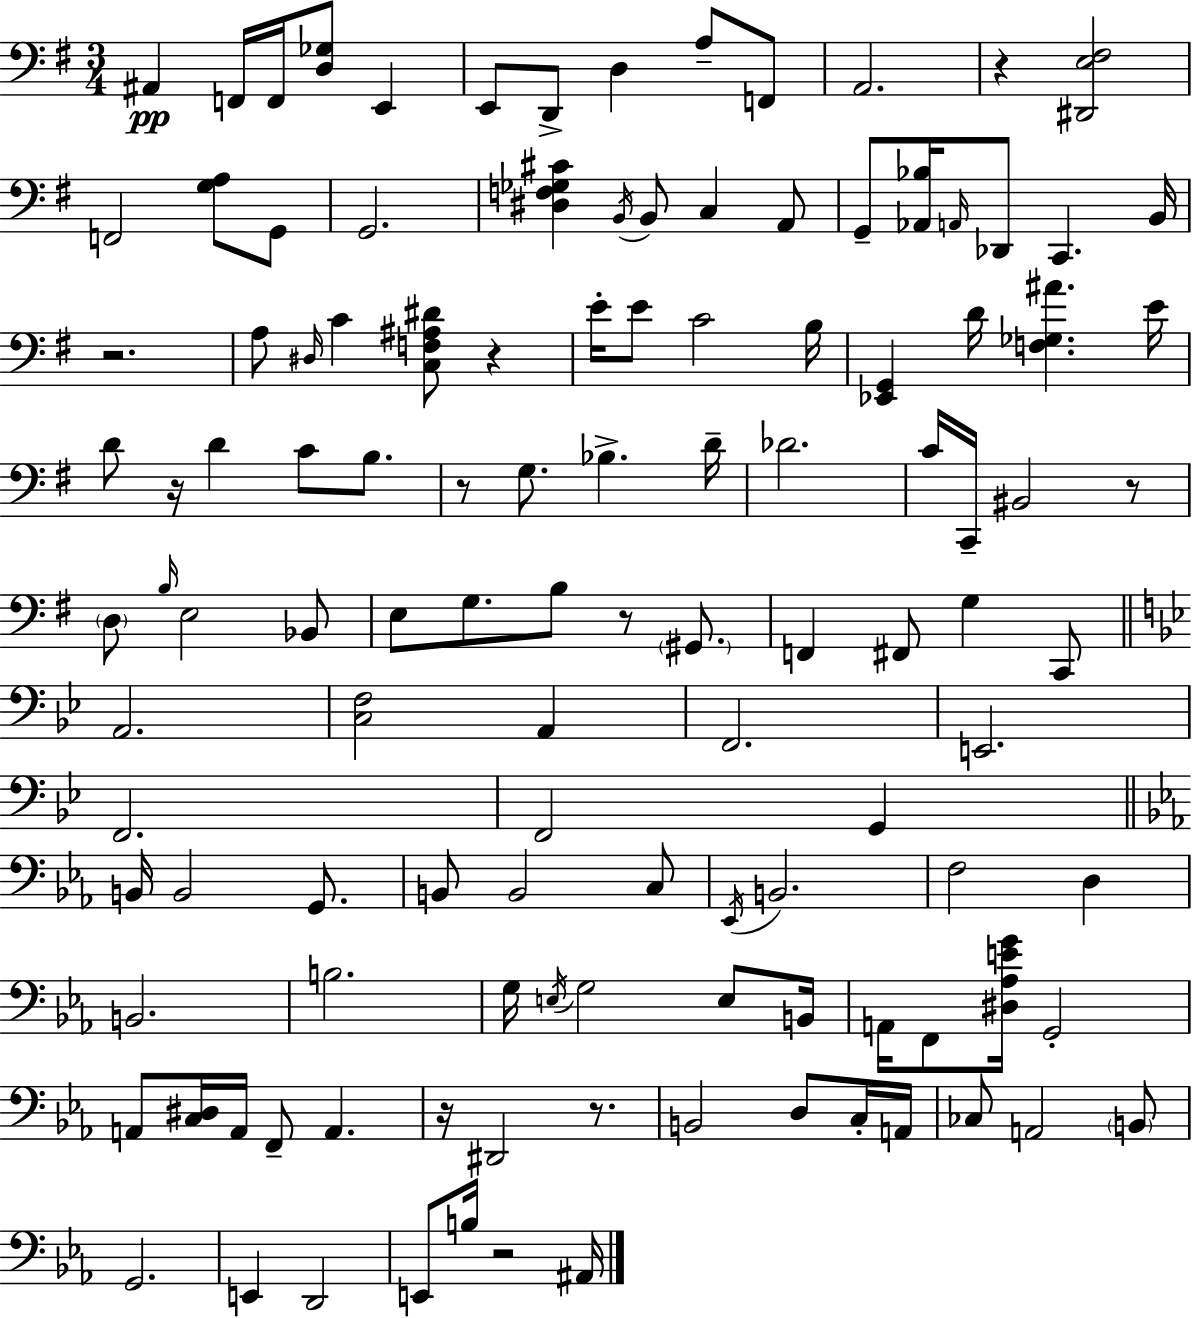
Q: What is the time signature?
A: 3/4